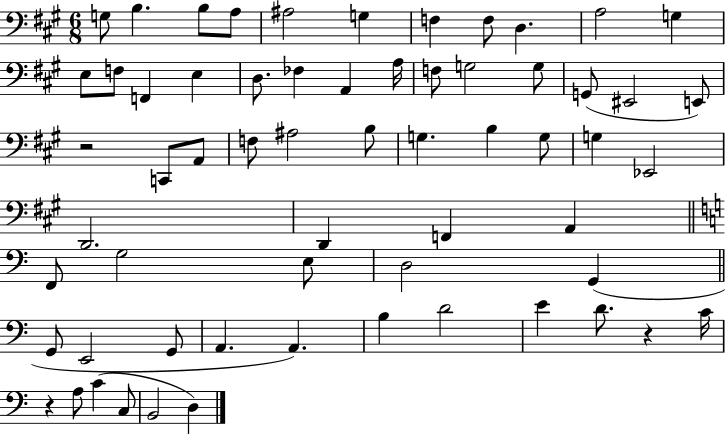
G3/e B3/q. B3/e A3/e A#3/h G3/q F3/q F3/e D3/q. A3/h G3/q E3/e F3/e F2/q E3/q D3/e. Fb3/q A2/q A3/s F3/e G3/h G3/e G2/e E#2/h E2/e R/h C2/e A2/e F3/e A#3/h B3/e G3/q. B3/q G3/e G3/q Eb2/h D2/h. D2/q F2/q A2/q F2/e G3/h E3/e D3/h G2/q G2/e E2/h G2/e A2/q. A2/q. B3/q D4/h E4/q D4/e. R/q C4/s R/q A3/e C4/q C3/e B2/h D3/q